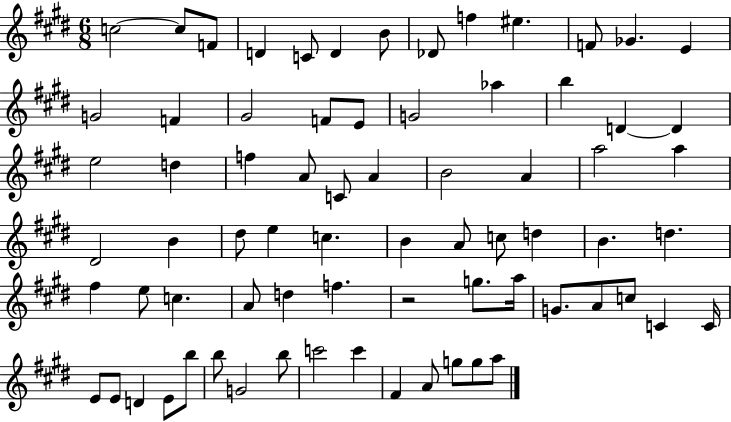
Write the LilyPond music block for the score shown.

{
  \clef treble
  \numericTimeSignature
  \time 6/8
  \key e \major
  c''2~ c''8 f'8 | d'4 c'8 d'4 b'8 | des'8 f''4 eis''4. | f'8 ges'4. e'4 | \break g'2 f'4 | gis'2 f'8 e'8 | g'2 aes''4 | b''4 d'4~ d'4 | \break e''2 d''4 | f''4 a'8 c'8 a'4 | b'2 a'4 | a''2 a''4 | \break dis'2 b'4 | dis''8 e''4 c''4. | b'4 a'8 c''8 d''4 | b'4. d''4. | \break fis''4 e''8 c''4. | a'8 d''4 f''4. | r2 g''8. a''16 | g'8. a'8 c''8 c'4 c'16 | \break e'8 e'8 d'4 e'8 b''8 | b''8 g'2 b''8 | c'''2 c'''4 | fis'4 a'8 g''8 g''8 a''8 | \break \bar "|."
}